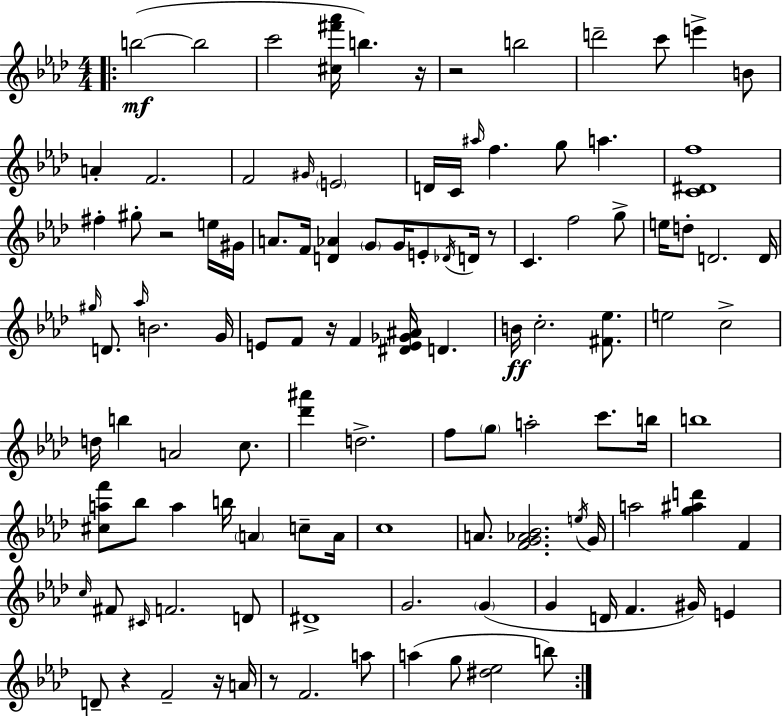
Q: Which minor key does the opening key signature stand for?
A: F minor